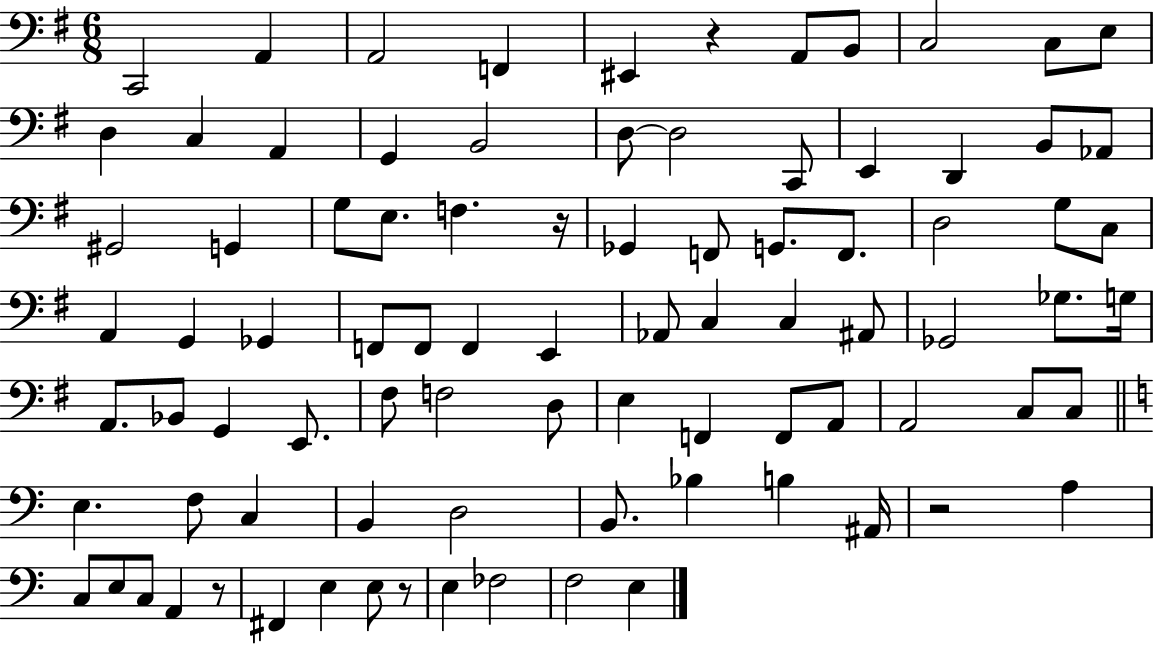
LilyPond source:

{
  \clef bass
  \numericTimeSignature
  \time 6/8
  \key g \major
  c,2 a,4 | a,2 f,4 | eis,4 r4 a,8 b,8 | c2 c8 e8 | \break d4 c4 a,4 | g,4 b,2 | d8~ d2 c,8 | e,4 d,4 b,8 aes,8 | \break gis,2 g,4 | g8 e8. f4. r16 | ges,4 f,8 g,8. f,8. | d2 g8 c8 | \break a,4 g,4 ges,4 | f,8 f,8 f,4 e,4 | aes,8 c4 c4 ais,8 | ges,2 ges8. g16 | \break a,8. bes,8 g,4 e,8. | fis8 f2 d8 | e4 f,4 f,8 a,8 | a,2 c8 c8 | \break \bar "||" \break \key c \major e4. f8 c4 | b,4 d2 | b,8. bes4 b4 ais,16 | r2 a4 | \break c8 e8 c8 a,4 r8 | fis,4 e4 e8 r8 | e4 fes2 | f2 e4 | \break \bar "|."
}